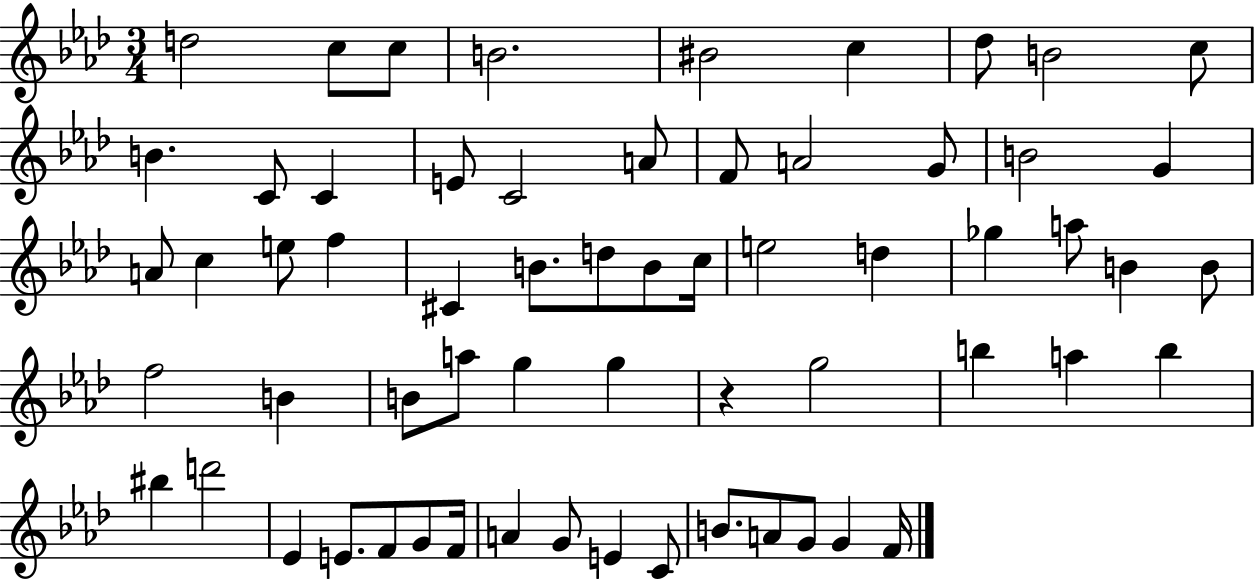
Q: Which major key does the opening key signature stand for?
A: Ab major